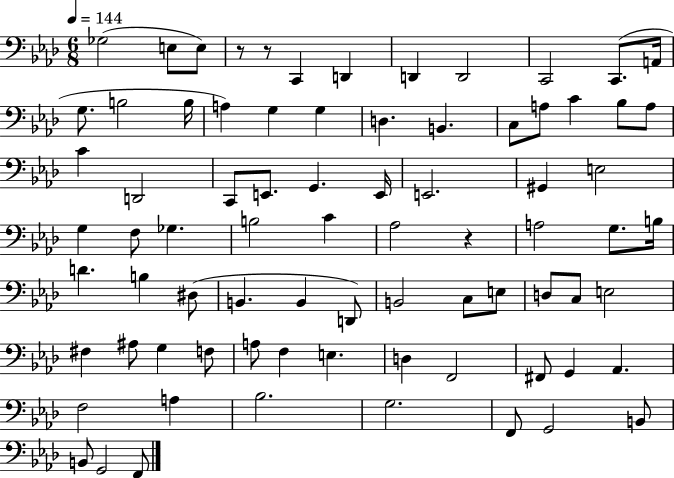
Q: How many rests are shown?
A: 3